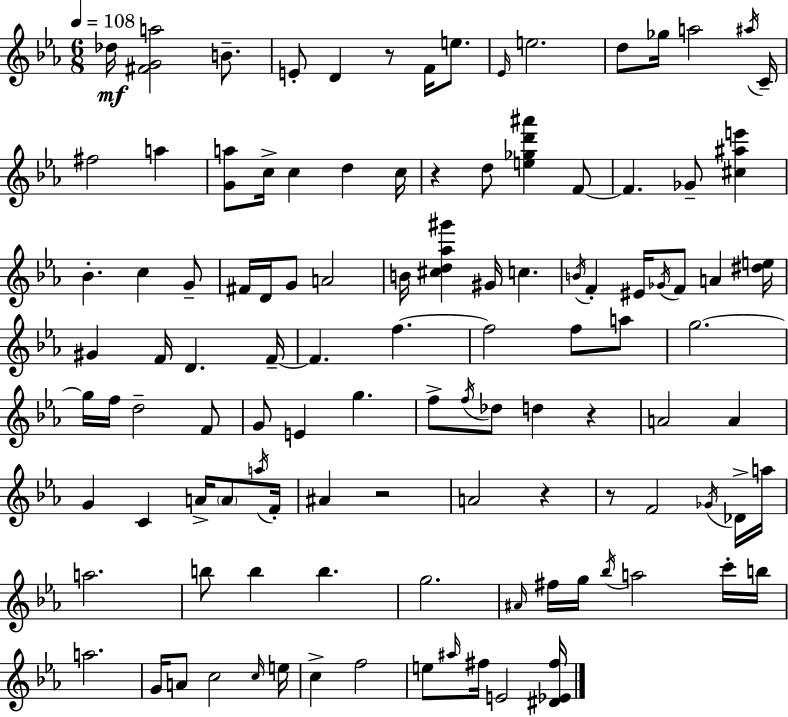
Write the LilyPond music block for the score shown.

{
  \clef treble
  \numericTimeSignature
  \time 6/8
  \key ees \major
  \tempo 4 = 108
  des''16\mf <fis' g' a''>2 b'8.-- | e'8-. d'4 r8 f'16 e''8. | \grace { ees'16 } e''2. | d''8 ges''16 a''2 \acciaccatura { ais''16 } c'16-- | \break fis''2 a''4 | <g' a''>8 c''16-> c''4 d''4 c''16 | r4 d''8 <e'' ges'' d''' ais'''>4 f'8~ | f'4. ges'8-- <cis'' ais'' e'''>4 | \break bes'4.-. c''4 g'8-- | fis'16 d'16 g'8 a'2 | b'16 <cis'' d'' aes'' gis'''>4 gis'16 c''4. | \acciaccatura { b'16 } f'4-. eis'16 \acciaccatura { ges'16 } f'8 a'4 <dis'' e''>16 | \break gis'4 f'16 d'4. f'16--~ | f'4. f''4.~ | f''2 f''8 a''8 | g''2.~ | \break g''16 f''16 d''2-- f'8 | g'8 e'4 g''4. | f''8-> \acciaccatura { f''16 } des''8 d''4 r4 | a'2 a'4 | \break g'4 c'4 a'16-> \parenthesize a'8 \acciaccatura { a''16 } f'16-. | ais'4 r2 | a'2 r4 | r8 f'2 \acciaccatura { ges'16 } des'16-> a''16 | \break a''2. | b''8 b''4 b''4. | g''2. | \grace { ais'16 } fis''16 g''16 \acciaccatura { bes''16 } a''2 c'''16-. b''16 | \break a''2. | g'16 a'8 c''2 \grace { c''16 } e''16 | c''4-> f''2 | e''8 \grace { ais''16 } fis''16 e'2 <dis' ees' fis''>16 | \break \bar "|."
}